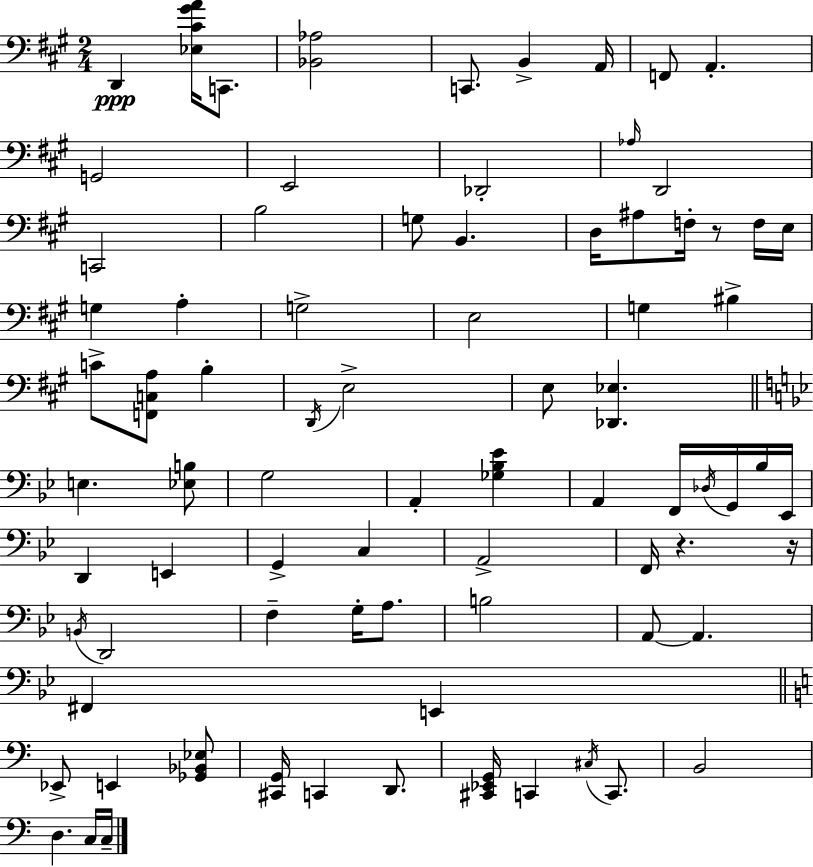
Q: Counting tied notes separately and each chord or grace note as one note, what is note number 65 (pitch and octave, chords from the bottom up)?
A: E2